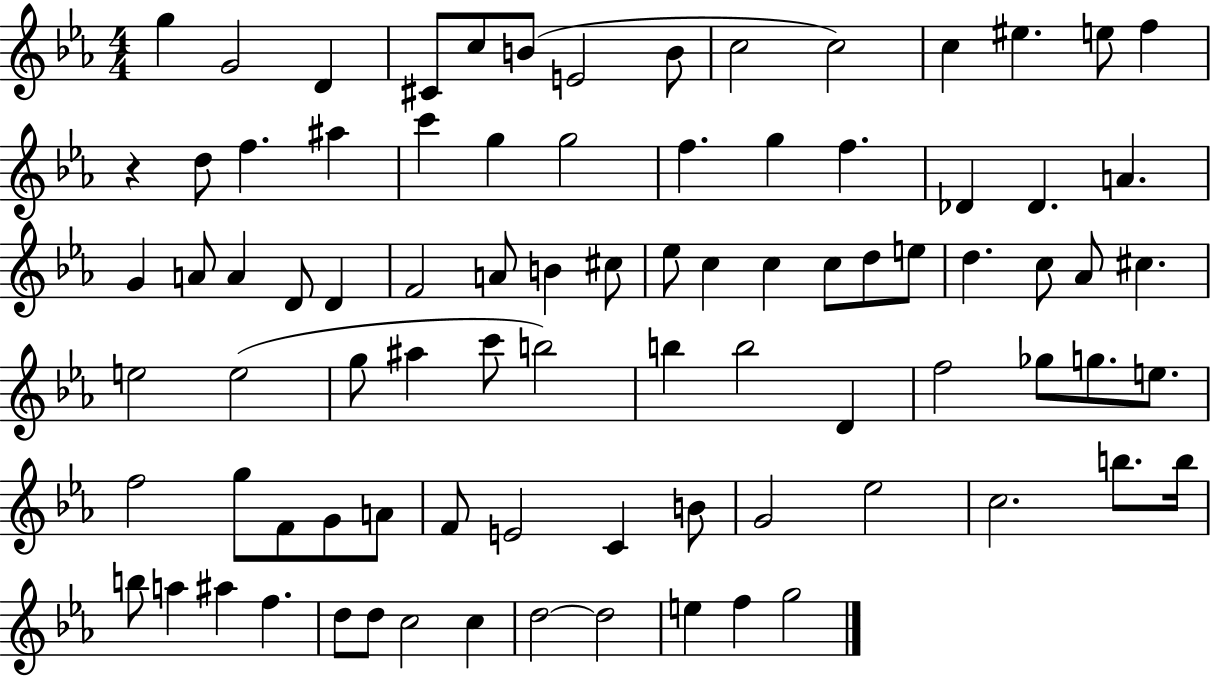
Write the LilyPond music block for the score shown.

{
  \clef treble
  \numericTimeSignature
  \time 4/4
  \key ees \major
  g''4 g'2 d'4 | cis'8 c''8 b'8( e'2 b'8 | c''2 c''2) | c''4 eis''4. e''8 f''4 | \break r4 d''8 f''4. ais''4 | c'''4 g''4 g''2 | f''4. g''4 f''4. | des'4 des'4. a'4. | \break g'4 a'8 a'4 d'8 d'4 | f'2 a'8 b'4 cis''8 | ees''8 c''4 c''4 c''8 d''8 e''8 | d''4. c''8 aes'8 cis''4. | \break e''2 e''2( | g''8 ais''4 c'''8 b''2) | b''4 b''2 d'4 | f''2 ges''8 g''8. e''8. | \break f''2 g''8 f'8 g'8 a'8 | f'8 e'2 c'4 b'8 | g'2 ees''2 | c''2. b''8. b''16 | \break b''8 a''4 ais''4 f''4. | d''8 d''8 c''2 c''4 | d''2~ d''2 | e''4 f''4 g''2 | \break \bar "|."
}